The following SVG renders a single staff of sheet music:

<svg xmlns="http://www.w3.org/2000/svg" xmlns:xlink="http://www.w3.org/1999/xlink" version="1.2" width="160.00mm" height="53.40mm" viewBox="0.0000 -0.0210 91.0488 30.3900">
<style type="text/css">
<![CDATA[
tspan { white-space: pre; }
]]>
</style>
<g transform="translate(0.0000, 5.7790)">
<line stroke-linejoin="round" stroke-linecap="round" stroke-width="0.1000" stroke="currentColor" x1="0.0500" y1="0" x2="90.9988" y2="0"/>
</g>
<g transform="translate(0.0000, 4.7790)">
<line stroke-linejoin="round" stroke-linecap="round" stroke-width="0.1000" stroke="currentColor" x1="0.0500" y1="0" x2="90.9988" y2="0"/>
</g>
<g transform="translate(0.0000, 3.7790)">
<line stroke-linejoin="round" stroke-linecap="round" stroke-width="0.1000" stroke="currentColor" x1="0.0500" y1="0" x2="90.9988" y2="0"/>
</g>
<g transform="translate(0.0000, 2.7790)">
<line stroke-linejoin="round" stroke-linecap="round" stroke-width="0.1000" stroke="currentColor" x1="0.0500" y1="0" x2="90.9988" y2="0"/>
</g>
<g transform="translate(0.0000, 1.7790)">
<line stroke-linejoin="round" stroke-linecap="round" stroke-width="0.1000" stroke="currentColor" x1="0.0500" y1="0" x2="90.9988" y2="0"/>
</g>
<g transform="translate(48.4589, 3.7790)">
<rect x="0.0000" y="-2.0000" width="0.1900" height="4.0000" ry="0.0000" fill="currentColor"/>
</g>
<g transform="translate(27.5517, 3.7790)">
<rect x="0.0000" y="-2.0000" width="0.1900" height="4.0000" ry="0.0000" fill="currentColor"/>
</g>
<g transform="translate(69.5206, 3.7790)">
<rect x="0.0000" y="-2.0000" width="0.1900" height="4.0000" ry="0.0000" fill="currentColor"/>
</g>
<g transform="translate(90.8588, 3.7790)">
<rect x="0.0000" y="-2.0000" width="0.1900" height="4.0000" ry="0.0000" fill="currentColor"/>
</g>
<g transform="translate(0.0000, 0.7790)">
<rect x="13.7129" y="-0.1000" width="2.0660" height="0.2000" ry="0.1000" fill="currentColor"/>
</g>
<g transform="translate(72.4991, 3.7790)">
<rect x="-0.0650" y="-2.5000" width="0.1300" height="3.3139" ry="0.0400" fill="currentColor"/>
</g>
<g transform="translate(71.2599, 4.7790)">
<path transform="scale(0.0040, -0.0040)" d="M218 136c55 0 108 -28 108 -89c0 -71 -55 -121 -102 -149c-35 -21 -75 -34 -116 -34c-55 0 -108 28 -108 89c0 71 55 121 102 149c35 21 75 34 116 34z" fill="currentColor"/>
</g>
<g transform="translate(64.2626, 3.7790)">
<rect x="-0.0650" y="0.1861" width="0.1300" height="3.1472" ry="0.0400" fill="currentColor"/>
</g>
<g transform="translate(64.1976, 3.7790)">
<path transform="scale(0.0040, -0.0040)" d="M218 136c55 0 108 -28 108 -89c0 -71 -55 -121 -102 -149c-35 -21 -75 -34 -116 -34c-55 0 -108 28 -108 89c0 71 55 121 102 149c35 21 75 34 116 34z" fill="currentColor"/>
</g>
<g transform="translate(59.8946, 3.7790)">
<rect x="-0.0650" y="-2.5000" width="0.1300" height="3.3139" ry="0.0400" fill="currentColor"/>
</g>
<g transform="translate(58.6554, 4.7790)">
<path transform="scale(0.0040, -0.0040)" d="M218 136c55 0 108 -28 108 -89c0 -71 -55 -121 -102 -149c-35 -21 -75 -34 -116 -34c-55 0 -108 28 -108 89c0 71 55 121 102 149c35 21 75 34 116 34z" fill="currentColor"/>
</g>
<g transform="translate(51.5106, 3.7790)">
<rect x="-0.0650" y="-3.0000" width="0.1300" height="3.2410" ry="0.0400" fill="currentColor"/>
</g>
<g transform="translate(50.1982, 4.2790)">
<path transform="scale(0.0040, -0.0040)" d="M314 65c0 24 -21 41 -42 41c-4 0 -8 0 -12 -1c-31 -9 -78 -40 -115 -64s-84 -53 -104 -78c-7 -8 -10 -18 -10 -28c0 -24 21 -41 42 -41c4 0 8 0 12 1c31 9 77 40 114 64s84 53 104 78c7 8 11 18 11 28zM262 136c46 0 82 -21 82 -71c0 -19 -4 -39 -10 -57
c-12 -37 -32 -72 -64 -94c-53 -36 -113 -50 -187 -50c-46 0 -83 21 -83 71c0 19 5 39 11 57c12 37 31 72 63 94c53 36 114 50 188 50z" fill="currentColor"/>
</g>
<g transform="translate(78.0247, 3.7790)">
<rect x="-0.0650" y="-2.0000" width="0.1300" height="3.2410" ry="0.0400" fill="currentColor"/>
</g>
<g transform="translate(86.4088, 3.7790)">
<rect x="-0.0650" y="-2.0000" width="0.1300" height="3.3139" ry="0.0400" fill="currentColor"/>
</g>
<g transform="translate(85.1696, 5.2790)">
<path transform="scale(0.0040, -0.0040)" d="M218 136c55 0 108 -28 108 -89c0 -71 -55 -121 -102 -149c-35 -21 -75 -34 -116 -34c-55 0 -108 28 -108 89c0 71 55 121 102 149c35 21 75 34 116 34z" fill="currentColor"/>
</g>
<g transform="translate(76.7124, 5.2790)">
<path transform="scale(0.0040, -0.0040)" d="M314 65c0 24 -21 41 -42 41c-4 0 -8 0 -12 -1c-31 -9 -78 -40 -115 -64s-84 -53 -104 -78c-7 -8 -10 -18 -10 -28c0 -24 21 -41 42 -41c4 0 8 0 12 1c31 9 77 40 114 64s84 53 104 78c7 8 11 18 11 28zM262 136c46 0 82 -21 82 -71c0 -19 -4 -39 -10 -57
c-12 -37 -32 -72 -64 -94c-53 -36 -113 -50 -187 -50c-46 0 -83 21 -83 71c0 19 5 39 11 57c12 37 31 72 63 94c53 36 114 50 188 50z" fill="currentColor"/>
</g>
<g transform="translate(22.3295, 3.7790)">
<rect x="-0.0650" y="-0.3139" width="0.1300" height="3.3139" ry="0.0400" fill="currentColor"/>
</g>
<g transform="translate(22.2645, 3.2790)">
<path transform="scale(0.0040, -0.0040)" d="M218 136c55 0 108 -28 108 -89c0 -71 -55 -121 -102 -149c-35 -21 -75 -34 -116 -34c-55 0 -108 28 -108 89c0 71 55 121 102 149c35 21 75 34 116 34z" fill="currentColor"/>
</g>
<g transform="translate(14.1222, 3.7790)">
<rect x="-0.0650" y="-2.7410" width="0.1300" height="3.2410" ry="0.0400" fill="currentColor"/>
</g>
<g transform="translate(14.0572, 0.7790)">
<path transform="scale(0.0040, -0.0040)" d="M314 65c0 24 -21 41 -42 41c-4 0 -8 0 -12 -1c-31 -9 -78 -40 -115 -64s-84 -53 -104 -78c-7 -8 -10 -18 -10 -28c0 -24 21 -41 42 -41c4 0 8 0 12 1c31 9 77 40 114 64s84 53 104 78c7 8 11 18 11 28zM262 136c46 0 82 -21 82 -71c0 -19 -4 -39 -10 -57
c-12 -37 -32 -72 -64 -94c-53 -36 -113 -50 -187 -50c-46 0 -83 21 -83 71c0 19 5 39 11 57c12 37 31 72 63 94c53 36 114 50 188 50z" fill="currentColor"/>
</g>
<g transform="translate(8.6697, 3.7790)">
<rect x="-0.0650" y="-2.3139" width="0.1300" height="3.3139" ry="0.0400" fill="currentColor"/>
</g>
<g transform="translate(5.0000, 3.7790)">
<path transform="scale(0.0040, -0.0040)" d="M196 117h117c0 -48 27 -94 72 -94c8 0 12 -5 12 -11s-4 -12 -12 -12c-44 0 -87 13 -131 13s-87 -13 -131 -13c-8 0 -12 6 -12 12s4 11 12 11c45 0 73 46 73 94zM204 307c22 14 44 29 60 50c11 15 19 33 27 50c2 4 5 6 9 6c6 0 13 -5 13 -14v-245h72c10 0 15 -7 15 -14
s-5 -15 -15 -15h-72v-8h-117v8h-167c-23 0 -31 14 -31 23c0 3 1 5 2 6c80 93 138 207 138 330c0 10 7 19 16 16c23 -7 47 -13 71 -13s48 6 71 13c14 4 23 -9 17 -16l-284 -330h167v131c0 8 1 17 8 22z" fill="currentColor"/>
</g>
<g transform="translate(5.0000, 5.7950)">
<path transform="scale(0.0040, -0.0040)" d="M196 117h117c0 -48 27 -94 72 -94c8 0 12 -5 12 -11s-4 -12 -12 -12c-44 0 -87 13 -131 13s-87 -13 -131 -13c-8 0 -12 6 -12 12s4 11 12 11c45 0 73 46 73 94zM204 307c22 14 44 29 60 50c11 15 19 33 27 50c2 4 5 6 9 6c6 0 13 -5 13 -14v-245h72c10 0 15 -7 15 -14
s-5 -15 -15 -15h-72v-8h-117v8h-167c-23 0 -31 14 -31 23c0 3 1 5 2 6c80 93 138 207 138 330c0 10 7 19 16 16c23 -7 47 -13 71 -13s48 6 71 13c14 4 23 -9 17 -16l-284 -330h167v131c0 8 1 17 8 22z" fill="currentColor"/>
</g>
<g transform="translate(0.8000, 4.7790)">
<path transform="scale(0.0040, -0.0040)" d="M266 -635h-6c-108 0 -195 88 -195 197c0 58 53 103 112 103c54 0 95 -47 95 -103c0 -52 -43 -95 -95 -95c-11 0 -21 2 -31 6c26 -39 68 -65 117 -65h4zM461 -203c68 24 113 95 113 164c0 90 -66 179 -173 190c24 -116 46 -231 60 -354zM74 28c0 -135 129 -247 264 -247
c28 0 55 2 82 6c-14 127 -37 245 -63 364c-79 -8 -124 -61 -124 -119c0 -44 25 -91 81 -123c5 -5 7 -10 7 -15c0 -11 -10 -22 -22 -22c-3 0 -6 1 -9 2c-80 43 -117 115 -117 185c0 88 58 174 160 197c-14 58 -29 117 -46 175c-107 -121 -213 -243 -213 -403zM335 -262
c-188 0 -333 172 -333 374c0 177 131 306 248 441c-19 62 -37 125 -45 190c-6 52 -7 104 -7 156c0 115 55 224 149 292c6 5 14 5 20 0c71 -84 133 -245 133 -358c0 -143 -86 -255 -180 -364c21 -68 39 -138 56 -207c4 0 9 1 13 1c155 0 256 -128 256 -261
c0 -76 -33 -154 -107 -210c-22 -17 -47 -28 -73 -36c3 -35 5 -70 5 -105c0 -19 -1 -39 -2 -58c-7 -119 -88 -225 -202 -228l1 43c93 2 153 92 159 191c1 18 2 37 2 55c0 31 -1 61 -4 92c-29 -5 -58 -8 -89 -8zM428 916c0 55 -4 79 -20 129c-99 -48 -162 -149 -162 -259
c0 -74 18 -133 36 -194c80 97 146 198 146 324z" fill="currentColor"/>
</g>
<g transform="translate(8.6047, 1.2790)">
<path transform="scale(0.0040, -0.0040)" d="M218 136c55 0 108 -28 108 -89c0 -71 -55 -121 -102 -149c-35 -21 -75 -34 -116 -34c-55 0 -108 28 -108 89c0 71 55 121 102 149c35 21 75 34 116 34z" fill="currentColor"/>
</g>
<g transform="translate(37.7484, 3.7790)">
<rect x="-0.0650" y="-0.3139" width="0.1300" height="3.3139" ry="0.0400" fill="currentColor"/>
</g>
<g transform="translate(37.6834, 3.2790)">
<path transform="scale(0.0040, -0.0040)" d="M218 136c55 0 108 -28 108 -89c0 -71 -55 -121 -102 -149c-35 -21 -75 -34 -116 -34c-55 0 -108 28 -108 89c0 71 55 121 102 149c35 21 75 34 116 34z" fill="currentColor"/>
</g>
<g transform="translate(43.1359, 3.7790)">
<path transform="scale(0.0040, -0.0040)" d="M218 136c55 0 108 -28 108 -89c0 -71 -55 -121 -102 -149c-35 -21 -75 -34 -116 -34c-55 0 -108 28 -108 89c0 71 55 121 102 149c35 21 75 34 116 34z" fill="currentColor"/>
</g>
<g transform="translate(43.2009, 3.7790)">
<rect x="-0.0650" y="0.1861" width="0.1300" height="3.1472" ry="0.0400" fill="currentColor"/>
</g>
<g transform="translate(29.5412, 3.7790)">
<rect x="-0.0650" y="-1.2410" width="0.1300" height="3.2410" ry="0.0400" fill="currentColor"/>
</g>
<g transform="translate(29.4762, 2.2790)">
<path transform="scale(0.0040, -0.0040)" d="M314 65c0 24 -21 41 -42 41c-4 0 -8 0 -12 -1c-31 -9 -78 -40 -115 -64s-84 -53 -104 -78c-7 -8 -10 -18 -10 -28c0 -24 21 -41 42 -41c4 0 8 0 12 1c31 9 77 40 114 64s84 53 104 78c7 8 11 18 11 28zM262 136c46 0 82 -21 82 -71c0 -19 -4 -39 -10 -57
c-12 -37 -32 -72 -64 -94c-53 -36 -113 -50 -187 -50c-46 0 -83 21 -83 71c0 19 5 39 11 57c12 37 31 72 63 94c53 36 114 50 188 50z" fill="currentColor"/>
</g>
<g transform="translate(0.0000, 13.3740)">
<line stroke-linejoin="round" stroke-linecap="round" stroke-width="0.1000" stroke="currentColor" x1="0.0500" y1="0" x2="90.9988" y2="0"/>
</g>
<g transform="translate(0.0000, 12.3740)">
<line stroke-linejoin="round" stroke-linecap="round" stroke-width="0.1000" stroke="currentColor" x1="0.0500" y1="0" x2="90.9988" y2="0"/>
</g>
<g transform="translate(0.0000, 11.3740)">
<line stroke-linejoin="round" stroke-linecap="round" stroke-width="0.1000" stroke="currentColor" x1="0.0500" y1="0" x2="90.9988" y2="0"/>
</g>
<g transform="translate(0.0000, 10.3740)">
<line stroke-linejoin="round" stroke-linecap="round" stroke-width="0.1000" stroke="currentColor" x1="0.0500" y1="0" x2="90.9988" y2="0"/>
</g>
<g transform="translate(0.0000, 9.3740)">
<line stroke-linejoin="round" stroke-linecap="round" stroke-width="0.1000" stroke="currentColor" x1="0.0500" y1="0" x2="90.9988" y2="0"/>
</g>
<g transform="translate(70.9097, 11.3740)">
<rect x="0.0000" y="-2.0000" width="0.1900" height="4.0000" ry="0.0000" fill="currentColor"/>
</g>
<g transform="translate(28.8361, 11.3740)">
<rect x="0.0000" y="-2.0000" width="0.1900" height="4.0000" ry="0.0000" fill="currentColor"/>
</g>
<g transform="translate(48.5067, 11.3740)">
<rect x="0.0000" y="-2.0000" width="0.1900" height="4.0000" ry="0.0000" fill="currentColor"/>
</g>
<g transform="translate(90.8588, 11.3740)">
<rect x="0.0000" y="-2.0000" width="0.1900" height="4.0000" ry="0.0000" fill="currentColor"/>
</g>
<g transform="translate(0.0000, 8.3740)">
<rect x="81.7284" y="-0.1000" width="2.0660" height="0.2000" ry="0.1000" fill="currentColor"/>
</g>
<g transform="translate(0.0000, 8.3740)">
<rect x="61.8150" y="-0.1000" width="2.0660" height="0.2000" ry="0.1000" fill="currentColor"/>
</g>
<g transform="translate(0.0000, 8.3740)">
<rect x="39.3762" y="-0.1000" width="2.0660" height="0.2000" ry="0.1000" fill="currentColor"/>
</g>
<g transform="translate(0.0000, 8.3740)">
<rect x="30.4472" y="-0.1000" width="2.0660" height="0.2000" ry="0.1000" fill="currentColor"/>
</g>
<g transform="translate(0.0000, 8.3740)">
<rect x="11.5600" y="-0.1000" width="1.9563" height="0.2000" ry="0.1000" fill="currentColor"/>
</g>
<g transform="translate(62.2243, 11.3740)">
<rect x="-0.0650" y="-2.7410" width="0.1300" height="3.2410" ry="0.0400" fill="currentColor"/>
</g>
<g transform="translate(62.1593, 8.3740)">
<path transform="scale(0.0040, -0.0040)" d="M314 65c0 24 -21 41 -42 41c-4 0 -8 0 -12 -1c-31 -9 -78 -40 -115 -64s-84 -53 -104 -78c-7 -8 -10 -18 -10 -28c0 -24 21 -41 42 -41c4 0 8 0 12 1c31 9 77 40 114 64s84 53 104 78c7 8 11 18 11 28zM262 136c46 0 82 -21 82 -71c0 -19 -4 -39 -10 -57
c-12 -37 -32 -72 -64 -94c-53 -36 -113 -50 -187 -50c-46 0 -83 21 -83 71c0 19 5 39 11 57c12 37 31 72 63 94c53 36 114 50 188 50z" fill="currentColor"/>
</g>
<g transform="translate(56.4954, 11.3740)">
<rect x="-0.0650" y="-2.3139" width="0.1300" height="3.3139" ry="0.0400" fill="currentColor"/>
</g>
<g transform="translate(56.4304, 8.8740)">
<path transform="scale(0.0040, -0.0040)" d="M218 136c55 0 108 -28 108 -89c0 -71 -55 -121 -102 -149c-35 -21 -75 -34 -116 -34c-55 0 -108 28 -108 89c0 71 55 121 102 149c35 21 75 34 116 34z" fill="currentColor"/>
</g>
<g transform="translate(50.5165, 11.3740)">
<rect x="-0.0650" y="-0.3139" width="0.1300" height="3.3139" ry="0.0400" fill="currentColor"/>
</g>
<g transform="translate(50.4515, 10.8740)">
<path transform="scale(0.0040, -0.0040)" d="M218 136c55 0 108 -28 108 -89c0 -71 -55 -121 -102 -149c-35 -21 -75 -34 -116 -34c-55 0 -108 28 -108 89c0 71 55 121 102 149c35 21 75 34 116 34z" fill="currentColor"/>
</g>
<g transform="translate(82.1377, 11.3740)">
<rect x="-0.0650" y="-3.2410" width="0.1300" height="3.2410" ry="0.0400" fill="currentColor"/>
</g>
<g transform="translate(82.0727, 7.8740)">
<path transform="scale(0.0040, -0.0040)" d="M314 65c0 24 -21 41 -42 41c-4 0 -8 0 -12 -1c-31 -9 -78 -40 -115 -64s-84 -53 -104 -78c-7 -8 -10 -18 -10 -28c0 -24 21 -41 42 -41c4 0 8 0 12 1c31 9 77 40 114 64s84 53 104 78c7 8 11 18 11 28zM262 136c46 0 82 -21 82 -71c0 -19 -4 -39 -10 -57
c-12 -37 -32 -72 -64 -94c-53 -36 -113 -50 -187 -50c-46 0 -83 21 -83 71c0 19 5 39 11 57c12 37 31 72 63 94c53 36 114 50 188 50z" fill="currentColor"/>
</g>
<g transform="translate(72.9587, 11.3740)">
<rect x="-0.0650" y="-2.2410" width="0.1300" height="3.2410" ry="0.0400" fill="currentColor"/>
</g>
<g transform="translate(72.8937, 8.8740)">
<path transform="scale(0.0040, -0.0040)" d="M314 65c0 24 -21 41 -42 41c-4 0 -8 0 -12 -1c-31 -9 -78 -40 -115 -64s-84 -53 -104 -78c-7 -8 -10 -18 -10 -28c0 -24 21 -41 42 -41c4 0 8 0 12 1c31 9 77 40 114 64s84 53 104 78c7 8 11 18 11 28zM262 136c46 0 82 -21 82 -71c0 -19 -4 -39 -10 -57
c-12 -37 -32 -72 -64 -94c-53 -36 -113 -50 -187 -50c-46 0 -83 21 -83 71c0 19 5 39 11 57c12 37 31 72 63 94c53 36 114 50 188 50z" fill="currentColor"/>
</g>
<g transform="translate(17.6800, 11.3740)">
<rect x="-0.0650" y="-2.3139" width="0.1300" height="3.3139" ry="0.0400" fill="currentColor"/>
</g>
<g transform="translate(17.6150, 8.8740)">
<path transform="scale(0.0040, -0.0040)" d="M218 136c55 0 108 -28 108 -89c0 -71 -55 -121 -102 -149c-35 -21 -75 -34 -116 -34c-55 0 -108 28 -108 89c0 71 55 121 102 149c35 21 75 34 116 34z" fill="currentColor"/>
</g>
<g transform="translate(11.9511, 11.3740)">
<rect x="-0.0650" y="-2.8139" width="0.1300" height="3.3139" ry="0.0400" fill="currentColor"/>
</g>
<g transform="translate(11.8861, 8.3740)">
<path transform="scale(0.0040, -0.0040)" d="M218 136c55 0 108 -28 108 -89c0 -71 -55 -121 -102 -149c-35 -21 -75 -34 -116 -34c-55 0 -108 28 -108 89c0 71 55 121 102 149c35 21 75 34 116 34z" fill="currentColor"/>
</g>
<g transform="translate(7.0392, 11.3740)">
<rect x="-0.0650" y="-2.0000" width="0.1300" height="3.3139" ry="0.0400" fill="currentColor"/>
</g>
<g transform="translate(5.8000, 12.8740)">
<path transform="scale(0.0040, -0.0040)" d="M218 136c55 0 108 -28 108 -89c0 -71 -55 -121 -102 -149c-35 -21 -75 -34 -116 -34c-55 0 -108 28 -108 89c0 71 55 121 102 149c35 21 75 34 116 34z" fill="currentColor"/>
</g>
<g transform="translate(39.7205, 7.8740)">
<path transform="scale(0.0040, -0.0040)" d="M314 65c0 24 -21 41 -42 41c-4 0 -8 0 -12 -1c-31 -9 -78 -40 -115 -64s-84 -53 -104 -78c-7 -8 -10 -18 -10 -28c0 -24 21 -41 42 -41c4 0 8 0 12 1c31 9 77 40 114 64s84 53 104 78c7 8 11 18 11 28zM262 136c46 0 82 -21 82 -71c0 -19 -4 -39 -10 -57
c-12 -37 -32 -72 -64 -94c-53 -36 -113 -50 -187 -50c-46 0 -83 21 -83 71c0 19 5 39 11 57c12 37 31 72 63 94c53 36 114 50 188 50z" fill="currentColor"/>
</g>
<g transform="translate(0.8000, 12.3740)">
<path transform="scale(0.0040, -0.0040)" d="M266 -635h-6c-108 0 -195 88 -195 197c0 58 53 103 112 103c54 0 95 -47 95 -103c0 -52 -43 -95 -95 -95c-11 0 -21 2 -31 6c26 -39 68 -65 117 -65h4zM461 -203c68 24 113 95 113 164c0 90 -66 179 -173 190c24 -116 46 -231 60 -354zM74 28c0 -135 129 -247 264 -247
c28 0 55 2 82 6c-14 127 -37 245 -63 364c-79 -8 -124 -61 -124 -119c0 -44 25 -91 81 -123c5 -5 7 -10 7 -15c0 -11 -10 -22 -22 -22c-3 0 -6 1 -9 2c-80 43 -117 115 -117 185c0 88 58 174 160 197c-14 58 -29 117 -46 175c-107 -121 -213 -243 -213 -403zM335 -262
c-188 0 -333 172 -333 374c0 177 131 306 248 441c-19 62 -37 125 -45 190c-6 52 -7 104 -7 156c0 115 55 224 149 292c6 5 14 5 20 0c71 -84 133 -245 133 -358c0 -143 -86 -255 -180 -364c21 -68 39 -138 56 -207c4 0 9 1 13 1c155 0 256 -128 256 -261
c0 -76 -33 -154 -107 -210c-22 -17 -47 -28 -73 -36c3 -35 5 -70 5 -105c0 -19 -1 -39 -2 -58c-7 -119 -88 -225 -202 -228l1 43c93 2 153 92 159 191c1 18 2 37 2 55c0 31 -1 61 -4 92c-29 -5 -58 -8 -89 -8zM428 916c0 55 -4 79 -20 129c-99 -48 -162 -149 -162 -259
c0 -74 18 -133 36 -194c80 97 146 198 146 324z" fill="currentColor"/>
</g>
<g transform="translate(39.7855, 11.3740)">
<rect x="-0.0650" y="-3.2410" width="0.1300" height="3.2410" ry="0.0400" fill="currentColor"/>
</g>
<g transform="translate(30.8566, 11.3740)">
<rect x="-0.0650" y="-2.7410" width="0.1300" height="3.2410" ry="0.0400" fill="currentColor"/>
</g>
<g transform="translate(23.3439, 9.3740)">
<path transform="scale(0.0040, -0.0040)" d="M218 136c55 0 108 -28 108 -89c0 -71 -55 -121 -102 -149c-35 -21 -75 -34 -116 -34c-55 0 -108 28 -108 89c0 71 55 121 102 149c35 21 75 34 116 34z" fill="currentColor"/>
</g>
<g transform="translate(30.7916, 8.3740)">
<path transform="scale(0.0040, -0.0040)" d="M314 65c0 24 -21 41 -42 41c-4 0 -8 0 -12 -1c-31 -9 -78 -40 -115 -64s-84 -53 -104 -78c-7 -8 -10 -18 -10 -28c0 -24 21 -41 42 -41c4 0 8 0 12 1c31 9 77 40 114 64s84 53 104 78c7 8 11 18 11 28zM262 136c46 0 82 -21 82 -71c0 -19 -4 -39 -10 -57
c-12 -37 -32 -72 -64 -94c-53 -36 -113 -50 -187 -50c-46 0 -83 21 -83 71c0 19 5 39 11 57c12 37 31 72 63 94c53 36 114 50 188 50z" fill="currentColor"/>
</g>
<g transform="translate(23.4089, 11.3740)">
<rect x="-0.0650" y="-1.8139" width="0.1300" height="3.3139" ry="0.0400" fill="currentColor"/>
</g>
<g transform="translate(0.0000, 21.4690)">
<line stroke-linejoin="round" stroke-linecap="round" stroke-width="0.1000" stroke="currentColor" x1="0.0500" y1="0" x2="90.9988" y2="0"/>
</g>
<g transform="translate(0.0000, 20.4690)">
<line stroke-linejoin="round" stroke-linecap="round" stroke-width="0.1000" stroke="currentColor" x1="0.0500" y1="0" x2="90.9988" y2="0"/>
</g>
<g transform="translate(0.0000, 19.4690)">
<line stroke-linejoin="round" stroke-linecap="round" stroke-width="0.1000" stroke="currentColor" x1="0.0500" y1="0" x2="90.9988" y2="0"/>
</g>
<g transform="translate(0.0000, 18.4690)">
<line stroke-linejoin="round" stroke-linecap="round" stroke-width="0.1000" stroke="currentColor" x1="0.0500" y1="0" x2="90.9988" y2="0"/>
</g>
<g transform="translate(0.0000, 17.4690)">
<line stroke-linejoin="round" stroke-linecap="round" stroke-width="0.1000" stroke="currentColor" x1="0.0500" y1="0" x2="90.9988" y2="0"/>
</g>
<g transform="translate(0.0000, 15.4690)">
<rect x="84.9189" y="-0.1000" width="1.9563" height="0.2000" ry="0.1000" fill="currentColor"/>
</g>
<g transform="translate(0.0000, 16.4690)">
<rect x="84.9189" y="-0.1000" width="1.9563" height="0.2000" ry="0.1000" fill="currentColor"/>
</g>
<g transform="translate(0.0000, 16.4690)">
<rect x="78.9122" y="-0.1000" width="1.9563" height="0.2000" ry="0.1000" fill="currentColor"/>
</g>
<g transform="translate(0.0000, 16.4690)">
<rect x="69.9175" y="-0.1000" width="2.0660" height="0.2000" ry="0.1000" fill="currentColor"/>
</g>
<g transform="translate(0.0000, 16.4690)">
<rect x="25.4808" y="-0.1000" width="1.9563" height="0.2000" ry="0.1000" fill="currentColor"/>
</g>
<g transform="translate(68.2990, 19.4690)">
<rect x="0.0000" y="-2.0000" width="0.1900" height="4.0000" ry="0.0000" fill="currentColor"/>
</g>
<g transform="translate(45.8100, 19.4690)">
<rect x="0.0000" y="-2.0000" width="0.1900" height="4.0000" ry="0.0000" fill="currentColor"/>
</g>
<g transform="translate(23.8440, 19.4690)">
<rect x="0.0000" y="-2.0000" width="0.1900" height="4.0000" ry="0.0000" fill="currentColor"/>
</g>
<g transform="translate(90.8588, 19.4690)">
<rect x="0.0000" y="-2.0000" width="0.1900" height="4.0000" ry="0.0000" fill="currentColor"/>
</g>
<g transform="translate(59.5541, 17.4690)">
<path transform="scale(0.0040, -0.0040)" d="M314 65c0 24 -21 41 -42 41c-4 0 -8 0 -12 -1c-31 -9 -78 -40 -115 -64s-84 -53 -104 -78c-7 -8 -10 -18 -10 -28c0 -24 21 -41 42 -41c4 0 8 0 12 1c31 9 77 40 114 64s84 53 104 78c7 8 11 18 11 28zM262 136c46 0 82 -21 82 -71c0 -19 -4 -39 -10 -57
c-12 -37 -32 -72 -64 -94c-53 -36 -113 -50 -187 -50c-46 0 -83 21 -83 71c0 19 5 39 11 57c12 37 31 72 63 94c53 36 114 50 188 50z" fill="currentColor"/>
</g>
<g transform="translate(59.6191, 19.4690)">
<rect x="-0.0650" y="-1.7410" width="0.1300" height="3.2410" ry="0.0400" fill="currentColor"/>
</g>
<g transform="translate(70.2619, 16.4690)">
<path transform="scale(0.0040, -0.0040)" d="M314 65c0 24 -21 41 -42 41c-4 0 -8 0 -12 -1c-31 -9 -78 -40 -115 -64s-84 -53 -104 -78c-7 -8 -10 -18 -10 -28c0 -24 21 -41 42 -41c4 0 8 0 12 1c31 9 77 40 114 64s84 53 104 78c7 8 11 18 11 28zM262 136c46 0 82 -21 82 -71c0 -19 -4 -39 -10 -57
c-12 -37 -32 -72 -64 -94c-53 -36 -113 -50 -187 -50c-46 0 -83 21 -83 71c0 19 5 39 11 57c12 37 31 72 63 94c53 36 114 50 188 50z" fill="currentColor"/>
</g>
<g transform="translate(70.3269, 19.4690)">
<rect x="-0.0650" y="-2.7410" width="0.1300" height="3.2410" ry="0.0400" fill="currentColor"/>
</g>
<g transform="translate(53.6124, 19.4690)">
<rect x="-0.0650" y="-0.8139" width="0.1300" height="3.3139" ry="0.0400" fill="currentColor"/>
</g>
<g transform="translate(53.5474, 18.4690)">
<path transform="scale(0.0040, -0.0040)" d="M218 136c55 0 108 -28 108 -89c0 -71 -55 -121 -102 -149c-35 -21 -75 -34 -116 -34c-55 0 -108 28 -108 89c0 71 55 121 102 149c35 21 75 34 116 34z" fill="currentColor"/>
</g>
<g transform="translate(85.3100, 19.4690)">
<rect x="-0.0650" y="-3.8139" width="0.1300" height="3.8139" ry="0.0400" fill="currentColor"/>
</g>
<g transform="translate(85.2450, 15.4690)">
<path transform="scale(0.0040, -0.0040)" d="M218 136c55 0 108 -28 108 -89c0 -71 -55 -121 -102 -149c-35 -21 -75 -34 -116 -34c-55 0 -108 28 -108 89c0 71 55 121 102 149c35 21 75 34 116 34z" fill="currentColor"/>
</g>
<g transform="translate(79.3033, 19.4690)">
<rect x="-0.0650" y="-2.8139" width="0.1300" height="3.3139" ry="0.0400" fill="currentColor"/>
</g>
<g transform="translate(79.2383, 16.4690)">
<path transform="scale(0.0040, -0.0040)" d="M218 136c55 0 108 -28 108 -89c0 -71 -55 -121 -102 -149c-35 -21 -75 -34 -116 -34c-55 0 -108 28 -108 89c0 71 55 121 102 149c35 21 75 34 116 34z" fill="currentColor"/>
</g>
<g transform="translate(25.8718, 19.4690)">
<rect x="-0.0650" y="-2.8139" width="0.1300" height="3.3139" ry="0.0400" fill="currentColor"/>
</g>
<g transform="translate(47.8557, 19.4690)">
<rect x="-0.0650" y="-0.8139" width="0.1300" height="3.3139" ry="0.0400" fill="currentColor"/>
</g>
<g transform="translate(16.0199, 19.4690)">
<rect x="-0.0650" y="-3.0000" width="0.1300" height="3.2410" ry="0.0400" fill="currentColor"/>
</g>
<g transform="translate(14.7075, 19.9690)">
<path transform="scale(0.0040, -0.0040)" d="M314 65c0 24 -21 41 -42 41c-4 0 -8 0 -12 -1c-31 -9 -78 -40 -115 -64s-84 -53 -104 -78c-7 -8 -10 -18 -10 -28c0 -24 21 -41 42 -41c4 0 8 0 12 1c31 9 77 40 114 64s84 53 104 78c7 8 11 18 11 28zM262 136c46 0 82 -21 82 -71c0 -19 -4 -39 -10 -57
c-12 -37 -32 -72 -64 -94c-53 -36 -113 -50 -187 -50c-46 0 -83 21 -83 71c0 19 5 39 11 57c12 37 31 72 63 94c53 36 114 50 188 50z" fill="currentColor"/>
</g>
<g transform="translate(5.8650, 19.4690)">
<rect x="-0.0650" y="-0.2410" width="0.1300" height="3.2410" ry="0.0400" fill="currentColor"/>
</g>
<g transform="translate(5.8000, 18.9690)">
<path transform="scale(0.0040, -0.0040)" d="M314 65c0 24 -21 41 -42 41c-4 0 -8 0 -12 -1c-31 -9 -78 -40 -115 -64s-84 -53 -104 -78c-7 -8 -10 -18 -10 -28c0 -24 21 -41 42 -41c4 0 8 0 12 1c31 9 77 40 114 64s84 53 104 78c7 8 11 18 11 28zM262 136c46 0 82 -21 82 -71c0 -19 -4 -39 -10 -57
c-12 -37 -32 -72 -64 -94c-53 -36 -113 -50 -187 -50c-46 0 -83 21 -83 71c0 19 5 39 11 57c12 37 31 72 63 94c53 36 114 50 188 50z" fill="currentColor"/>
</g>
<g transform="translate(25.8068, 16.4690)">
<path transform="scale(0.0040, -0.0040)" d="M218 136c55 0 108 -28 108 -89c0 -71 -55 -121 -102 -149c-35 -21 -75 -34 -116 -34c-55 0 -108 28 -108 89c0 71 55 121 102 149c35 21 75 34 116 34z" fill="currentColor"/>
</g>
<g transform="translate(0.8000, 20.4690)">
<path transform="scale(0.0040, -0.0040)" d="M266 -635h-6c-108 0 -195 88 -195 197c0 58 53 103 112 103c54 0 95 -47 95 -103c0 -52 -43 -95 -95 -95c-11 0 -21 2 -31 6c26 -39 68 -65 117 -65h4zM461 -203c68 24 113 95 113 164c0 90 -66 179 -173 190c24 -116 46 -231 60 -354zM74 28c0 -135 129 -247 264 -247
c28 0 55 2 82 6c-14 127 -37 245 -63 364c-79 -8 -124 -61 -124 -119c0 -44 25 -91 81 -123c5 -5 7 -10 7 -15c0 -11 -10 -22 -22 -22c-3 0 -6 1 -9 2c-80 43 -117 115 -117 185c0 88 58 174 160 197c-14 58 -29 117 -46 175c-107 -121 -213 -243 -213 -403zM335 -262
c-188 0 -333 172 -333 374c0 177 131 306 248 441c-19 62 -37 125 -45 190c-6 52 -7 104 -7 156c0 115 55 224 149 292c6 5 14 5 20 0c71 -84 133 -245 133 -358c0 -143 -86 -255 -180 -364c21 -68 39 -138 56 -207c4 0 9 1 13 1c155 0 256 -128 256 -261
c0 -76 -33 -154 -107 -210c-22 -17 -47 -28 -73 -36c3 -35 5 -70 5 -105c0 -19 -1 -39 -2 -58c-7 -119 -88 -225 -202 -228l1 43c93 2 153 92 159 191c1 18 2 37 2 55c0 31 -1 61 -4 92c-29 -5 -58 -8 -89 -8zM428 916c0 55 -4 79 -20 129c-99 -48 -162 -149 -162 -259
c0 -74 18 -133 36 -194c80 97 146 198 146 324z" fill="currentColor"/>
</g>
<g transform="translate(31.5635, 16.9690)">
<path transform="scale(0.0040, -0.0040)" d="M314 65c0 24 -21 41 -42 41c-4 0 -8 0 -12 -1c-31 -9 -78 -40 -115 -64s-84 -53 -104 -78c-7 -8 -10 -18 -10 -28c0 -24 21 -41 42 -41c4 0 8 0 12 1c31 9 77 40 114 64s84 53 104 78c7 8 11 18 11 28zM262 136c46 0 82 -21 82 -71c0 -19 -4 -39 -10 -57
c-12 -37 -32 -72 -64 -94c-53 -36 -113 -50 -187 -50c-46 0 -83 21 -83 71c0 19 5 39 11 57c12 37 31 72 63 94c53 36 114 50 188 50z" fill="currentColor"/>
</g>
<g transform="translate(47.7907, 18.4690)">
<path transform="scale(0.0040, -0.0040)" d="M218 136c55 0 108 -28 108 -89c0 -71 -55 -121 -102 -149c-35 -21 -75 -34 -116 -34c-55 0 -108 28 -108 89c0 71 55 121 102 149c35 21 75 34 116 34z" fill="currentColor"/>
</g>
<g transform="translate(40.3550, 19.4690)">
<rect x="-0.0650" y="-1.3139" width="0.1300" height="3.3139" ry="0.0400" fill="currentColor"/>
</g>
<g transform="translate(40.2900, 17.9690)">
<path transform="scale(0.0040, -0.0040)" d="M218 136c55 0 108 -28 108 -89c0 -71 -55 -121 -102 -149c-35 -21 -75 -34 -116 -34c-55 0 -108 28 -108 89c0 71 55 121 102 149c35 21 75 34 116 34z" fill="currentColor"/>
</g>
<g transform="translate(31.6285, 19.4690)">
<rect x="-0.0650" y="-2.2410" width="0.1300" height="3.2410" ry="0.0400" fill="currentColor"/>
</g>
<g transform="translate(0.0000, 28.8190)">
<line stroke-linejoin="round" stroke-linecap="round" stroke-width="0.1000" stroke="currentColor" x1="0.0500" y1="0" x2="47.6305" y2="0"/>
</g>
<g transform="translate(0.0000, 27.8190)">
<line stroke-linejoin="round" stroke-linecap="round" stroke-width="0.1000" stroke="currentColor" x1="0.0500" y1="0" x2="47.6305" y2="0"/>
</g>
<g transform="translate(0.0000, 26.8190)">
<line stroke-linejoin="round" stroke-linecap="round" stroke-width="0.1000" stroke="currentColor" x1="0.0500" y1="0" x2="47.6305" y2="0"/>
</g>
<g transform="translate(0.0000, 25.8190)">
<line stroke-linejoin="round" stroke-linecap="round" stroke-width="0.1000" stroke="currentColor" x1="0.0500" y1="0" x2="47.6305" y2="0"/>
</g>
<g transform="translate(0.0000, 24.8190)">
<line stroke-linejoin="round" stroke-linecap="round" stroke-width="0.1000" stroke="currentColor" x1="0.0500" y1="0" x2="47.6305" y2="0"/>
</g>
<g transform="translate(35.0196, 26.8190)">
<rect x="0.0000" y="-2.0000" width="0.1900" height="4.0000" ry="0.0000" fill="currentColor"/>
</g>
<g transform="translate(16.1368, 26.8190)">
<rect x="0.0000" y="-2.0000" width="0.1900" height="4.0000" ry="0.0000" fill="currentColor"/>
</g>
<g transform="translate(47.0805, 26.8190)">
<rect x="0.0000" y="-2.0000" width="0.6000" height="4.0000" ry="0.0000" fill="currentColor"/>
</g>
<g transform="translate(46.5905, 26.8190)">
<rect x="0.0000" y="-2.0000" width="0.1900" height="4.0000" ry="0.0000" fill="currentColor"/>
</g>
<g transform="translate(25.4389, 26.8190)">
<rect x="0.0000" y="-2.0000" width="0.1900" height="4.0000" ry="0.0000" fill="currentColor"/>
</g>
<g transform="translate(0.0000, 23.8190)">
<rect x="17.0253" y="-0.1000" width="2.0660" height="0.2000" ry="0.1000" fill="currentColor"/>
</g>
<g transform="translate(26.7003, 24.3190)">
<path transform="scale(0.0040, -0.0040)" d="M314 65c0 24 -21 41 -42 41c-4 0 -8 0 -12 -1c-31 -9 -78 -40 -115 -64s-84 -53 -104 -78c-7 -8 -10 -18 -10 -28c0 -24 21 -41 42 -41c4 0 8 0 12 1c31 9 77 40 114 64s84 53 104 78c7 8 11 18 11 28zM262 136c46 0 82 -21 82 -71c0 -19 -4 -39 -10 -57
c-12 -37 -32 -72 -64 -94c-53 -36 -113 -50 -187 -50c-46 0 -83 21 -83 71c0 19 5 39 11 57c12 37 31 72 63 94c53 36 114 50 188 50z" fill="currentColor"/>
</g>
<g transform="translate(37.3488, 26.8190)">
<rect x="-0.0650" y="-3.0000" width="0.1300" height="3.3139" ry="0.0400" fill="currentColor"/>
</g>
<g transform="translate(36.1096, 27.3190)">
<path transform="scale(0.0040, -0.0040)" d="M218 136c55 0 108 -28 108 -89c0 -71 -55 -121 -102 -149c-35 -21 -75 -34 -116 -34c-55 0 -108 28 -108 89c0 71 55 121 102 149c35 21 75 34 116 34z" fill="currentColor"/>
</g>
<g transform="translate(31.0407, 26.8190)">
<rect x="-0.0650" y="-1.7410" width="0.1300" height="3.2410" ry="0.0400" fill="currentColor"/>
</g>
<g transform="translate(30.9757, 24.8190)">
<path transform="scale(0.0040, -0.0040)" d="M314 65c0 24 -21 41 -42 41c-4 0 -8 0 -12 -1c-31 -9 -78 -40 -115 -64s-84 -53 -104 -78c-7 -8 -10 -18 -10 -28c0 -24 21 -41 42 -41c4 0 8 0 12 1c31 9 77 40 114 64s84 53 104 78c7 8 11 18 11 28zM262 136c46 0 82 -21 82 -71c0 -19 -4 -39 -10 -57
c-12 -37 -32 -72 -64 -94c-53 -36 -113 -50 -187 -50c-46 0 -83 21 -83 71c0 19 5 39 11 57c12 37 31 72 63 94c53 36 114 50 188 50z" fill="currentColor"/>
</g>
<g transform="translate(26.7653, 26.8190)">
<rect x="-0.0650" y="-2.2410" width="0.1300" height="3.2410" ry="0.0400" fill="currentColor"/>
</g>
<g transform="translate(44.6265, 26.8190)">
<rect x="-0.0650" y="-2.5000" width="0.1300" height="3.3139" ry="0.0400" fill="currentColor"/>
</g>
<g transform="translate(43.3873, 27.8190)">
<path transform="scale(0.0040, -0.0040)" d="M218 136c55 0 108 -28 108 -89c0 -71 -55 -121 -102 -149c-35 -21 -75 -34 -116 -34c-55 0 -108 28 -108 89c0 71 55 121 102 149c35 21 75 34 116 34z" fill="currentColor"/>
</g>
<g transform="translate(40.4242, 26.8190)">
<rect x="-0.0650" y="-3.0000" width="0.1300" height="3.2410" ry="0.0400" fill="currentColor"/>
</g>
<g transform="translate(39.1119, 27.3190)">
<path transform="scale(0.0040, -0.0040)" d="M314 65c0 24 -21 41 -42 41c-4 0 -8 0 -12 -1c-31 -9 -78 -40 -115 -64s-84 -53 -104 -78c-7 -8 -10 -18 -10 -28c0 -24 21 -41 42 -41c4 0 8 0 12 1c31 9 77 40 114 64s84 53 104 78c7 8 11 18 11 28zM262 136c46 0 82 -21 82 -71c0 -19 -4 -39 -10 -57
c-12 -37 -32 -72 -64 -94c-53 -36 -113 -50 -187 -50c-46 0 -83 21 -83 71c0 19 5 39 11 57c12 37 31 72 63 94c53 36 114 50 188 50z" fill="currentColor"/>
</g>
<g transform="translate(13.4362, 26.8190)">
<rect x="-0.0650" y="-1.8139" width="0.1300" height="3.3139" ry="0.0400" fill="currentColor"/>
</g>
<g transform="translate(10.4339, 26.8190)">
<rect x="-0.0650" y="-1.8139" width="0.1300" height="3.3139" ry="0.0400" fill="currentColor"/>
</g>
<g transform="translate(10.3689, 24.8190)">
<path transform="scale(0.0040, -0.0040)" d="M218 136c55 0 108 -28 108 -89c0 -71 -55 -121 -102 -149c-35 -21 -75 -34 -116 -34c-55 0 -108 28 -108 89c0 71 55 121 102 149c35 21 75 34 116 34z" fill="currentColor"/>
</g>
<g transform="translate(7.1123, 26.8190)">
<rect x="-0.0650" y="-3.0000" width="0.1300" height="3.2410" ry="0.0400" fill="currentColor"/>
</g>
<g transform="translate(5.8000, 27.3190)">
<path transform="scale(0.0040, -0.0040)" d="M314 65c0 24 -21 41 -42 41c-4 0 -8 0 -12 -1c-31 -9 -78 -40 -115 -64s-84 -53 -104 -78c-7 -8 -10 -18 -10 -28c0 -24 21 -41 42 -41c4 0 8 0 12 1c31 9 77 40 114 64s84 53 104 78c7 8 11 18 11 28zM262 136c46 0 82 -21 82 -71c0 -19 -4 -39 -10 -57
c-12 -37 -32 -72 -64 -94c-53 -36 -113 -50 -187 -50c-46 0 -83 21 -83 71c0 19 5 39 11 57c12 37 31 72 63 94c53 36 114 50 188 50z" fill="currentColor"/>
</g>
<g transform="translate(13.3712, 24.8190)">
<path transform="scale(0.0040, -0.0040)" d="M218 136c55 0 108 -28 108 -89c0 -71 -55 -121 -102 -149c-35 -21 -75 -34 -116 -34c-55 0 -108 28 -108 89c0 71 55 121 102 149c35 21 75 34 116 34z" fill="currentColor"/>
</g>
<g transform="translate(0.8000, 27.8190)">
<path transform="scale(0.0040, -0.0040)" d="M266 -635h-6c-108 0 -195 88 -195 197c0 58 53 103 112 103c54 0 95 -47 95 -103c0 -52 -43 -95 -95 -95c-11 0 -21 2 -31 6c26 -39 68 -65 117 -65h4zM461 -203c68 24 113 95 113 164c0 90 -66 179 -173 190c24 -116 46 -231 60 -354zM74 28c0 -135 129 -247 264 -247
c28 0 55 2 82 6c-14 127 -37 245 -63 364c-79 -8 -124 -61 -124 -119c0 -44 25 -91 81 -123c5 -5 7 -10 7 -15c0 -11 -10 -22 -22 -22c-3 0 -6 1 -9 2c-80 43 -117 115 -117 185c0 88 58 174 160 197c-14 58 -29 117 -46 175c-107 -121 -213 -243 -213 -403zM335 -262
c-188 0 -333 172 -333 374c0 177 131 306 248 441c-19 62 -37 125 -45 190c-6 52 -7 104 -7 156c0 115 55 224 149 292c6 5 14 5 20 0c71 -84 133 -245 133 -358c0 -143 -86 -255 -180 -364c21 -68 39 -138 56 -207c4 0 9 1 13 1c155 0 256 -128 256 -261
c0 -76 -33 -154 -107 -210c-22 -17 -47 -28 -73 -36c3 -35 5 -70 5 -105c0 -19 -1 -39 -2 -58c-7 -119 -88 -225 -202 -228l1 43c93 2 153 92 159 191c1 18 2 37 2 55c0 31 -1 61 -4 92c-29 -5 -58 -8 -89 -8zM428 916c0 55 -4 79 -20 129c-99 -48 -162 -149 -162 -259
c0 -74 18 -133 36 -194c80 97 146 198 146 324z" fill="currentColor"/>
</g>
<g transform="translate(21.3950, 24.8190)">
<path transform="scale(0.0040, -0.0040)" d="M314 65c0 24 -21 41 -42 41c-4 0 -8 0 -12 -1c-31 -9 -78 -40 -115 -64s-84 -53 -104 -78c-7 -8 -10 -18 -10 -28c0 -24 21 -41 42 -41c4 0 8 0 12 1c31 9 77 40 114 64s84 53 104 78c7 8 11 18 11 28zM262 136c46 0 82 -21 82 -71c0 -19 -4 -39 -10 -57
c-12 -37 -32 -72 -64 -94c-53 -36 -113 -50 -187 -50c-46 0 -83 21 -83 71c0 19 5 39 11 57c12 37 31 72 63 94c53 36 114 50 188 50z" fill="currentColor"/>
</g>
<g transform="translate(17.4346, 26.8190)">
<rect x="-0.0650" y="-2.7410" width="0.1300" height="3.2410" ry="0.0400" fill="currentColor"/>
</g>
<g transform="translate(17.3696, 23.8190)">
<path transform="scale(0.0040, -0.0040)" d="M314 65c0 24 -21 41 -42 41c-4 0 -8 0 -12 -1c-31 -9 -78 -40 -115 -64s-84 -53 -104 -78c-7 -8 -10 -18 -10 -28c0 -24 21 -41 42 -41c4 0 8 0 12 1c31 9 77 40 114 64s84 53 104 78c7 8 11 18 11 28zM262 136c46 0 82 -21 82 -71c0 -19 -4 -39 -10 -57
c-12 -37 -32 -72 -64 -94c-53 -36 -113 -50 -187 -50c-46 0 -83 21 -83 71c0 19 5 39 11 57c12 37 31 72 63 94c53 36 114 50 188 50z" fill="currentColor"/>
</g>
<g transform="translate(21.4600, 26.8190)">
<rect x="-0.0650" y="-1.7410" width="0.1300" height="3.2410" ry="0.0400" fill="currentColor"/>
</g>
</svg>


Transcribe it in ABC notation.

X:1
T:
M:4/4
L:1/8
K:C
g2 a4 c2 | e4 c2 B2 | A4 G2 B2 | G2 F4 F2 |
F2 a2 g2 f2 | a4 b4 | c2 g2 a4 | g4 b4 |
c4 A4 | a2 g4 e2 | d2 d2 f4 | a4 a2 c'2 |
A4 f2 f2 | a4 f4 | g4 f4 | A2 A4 G2 |]